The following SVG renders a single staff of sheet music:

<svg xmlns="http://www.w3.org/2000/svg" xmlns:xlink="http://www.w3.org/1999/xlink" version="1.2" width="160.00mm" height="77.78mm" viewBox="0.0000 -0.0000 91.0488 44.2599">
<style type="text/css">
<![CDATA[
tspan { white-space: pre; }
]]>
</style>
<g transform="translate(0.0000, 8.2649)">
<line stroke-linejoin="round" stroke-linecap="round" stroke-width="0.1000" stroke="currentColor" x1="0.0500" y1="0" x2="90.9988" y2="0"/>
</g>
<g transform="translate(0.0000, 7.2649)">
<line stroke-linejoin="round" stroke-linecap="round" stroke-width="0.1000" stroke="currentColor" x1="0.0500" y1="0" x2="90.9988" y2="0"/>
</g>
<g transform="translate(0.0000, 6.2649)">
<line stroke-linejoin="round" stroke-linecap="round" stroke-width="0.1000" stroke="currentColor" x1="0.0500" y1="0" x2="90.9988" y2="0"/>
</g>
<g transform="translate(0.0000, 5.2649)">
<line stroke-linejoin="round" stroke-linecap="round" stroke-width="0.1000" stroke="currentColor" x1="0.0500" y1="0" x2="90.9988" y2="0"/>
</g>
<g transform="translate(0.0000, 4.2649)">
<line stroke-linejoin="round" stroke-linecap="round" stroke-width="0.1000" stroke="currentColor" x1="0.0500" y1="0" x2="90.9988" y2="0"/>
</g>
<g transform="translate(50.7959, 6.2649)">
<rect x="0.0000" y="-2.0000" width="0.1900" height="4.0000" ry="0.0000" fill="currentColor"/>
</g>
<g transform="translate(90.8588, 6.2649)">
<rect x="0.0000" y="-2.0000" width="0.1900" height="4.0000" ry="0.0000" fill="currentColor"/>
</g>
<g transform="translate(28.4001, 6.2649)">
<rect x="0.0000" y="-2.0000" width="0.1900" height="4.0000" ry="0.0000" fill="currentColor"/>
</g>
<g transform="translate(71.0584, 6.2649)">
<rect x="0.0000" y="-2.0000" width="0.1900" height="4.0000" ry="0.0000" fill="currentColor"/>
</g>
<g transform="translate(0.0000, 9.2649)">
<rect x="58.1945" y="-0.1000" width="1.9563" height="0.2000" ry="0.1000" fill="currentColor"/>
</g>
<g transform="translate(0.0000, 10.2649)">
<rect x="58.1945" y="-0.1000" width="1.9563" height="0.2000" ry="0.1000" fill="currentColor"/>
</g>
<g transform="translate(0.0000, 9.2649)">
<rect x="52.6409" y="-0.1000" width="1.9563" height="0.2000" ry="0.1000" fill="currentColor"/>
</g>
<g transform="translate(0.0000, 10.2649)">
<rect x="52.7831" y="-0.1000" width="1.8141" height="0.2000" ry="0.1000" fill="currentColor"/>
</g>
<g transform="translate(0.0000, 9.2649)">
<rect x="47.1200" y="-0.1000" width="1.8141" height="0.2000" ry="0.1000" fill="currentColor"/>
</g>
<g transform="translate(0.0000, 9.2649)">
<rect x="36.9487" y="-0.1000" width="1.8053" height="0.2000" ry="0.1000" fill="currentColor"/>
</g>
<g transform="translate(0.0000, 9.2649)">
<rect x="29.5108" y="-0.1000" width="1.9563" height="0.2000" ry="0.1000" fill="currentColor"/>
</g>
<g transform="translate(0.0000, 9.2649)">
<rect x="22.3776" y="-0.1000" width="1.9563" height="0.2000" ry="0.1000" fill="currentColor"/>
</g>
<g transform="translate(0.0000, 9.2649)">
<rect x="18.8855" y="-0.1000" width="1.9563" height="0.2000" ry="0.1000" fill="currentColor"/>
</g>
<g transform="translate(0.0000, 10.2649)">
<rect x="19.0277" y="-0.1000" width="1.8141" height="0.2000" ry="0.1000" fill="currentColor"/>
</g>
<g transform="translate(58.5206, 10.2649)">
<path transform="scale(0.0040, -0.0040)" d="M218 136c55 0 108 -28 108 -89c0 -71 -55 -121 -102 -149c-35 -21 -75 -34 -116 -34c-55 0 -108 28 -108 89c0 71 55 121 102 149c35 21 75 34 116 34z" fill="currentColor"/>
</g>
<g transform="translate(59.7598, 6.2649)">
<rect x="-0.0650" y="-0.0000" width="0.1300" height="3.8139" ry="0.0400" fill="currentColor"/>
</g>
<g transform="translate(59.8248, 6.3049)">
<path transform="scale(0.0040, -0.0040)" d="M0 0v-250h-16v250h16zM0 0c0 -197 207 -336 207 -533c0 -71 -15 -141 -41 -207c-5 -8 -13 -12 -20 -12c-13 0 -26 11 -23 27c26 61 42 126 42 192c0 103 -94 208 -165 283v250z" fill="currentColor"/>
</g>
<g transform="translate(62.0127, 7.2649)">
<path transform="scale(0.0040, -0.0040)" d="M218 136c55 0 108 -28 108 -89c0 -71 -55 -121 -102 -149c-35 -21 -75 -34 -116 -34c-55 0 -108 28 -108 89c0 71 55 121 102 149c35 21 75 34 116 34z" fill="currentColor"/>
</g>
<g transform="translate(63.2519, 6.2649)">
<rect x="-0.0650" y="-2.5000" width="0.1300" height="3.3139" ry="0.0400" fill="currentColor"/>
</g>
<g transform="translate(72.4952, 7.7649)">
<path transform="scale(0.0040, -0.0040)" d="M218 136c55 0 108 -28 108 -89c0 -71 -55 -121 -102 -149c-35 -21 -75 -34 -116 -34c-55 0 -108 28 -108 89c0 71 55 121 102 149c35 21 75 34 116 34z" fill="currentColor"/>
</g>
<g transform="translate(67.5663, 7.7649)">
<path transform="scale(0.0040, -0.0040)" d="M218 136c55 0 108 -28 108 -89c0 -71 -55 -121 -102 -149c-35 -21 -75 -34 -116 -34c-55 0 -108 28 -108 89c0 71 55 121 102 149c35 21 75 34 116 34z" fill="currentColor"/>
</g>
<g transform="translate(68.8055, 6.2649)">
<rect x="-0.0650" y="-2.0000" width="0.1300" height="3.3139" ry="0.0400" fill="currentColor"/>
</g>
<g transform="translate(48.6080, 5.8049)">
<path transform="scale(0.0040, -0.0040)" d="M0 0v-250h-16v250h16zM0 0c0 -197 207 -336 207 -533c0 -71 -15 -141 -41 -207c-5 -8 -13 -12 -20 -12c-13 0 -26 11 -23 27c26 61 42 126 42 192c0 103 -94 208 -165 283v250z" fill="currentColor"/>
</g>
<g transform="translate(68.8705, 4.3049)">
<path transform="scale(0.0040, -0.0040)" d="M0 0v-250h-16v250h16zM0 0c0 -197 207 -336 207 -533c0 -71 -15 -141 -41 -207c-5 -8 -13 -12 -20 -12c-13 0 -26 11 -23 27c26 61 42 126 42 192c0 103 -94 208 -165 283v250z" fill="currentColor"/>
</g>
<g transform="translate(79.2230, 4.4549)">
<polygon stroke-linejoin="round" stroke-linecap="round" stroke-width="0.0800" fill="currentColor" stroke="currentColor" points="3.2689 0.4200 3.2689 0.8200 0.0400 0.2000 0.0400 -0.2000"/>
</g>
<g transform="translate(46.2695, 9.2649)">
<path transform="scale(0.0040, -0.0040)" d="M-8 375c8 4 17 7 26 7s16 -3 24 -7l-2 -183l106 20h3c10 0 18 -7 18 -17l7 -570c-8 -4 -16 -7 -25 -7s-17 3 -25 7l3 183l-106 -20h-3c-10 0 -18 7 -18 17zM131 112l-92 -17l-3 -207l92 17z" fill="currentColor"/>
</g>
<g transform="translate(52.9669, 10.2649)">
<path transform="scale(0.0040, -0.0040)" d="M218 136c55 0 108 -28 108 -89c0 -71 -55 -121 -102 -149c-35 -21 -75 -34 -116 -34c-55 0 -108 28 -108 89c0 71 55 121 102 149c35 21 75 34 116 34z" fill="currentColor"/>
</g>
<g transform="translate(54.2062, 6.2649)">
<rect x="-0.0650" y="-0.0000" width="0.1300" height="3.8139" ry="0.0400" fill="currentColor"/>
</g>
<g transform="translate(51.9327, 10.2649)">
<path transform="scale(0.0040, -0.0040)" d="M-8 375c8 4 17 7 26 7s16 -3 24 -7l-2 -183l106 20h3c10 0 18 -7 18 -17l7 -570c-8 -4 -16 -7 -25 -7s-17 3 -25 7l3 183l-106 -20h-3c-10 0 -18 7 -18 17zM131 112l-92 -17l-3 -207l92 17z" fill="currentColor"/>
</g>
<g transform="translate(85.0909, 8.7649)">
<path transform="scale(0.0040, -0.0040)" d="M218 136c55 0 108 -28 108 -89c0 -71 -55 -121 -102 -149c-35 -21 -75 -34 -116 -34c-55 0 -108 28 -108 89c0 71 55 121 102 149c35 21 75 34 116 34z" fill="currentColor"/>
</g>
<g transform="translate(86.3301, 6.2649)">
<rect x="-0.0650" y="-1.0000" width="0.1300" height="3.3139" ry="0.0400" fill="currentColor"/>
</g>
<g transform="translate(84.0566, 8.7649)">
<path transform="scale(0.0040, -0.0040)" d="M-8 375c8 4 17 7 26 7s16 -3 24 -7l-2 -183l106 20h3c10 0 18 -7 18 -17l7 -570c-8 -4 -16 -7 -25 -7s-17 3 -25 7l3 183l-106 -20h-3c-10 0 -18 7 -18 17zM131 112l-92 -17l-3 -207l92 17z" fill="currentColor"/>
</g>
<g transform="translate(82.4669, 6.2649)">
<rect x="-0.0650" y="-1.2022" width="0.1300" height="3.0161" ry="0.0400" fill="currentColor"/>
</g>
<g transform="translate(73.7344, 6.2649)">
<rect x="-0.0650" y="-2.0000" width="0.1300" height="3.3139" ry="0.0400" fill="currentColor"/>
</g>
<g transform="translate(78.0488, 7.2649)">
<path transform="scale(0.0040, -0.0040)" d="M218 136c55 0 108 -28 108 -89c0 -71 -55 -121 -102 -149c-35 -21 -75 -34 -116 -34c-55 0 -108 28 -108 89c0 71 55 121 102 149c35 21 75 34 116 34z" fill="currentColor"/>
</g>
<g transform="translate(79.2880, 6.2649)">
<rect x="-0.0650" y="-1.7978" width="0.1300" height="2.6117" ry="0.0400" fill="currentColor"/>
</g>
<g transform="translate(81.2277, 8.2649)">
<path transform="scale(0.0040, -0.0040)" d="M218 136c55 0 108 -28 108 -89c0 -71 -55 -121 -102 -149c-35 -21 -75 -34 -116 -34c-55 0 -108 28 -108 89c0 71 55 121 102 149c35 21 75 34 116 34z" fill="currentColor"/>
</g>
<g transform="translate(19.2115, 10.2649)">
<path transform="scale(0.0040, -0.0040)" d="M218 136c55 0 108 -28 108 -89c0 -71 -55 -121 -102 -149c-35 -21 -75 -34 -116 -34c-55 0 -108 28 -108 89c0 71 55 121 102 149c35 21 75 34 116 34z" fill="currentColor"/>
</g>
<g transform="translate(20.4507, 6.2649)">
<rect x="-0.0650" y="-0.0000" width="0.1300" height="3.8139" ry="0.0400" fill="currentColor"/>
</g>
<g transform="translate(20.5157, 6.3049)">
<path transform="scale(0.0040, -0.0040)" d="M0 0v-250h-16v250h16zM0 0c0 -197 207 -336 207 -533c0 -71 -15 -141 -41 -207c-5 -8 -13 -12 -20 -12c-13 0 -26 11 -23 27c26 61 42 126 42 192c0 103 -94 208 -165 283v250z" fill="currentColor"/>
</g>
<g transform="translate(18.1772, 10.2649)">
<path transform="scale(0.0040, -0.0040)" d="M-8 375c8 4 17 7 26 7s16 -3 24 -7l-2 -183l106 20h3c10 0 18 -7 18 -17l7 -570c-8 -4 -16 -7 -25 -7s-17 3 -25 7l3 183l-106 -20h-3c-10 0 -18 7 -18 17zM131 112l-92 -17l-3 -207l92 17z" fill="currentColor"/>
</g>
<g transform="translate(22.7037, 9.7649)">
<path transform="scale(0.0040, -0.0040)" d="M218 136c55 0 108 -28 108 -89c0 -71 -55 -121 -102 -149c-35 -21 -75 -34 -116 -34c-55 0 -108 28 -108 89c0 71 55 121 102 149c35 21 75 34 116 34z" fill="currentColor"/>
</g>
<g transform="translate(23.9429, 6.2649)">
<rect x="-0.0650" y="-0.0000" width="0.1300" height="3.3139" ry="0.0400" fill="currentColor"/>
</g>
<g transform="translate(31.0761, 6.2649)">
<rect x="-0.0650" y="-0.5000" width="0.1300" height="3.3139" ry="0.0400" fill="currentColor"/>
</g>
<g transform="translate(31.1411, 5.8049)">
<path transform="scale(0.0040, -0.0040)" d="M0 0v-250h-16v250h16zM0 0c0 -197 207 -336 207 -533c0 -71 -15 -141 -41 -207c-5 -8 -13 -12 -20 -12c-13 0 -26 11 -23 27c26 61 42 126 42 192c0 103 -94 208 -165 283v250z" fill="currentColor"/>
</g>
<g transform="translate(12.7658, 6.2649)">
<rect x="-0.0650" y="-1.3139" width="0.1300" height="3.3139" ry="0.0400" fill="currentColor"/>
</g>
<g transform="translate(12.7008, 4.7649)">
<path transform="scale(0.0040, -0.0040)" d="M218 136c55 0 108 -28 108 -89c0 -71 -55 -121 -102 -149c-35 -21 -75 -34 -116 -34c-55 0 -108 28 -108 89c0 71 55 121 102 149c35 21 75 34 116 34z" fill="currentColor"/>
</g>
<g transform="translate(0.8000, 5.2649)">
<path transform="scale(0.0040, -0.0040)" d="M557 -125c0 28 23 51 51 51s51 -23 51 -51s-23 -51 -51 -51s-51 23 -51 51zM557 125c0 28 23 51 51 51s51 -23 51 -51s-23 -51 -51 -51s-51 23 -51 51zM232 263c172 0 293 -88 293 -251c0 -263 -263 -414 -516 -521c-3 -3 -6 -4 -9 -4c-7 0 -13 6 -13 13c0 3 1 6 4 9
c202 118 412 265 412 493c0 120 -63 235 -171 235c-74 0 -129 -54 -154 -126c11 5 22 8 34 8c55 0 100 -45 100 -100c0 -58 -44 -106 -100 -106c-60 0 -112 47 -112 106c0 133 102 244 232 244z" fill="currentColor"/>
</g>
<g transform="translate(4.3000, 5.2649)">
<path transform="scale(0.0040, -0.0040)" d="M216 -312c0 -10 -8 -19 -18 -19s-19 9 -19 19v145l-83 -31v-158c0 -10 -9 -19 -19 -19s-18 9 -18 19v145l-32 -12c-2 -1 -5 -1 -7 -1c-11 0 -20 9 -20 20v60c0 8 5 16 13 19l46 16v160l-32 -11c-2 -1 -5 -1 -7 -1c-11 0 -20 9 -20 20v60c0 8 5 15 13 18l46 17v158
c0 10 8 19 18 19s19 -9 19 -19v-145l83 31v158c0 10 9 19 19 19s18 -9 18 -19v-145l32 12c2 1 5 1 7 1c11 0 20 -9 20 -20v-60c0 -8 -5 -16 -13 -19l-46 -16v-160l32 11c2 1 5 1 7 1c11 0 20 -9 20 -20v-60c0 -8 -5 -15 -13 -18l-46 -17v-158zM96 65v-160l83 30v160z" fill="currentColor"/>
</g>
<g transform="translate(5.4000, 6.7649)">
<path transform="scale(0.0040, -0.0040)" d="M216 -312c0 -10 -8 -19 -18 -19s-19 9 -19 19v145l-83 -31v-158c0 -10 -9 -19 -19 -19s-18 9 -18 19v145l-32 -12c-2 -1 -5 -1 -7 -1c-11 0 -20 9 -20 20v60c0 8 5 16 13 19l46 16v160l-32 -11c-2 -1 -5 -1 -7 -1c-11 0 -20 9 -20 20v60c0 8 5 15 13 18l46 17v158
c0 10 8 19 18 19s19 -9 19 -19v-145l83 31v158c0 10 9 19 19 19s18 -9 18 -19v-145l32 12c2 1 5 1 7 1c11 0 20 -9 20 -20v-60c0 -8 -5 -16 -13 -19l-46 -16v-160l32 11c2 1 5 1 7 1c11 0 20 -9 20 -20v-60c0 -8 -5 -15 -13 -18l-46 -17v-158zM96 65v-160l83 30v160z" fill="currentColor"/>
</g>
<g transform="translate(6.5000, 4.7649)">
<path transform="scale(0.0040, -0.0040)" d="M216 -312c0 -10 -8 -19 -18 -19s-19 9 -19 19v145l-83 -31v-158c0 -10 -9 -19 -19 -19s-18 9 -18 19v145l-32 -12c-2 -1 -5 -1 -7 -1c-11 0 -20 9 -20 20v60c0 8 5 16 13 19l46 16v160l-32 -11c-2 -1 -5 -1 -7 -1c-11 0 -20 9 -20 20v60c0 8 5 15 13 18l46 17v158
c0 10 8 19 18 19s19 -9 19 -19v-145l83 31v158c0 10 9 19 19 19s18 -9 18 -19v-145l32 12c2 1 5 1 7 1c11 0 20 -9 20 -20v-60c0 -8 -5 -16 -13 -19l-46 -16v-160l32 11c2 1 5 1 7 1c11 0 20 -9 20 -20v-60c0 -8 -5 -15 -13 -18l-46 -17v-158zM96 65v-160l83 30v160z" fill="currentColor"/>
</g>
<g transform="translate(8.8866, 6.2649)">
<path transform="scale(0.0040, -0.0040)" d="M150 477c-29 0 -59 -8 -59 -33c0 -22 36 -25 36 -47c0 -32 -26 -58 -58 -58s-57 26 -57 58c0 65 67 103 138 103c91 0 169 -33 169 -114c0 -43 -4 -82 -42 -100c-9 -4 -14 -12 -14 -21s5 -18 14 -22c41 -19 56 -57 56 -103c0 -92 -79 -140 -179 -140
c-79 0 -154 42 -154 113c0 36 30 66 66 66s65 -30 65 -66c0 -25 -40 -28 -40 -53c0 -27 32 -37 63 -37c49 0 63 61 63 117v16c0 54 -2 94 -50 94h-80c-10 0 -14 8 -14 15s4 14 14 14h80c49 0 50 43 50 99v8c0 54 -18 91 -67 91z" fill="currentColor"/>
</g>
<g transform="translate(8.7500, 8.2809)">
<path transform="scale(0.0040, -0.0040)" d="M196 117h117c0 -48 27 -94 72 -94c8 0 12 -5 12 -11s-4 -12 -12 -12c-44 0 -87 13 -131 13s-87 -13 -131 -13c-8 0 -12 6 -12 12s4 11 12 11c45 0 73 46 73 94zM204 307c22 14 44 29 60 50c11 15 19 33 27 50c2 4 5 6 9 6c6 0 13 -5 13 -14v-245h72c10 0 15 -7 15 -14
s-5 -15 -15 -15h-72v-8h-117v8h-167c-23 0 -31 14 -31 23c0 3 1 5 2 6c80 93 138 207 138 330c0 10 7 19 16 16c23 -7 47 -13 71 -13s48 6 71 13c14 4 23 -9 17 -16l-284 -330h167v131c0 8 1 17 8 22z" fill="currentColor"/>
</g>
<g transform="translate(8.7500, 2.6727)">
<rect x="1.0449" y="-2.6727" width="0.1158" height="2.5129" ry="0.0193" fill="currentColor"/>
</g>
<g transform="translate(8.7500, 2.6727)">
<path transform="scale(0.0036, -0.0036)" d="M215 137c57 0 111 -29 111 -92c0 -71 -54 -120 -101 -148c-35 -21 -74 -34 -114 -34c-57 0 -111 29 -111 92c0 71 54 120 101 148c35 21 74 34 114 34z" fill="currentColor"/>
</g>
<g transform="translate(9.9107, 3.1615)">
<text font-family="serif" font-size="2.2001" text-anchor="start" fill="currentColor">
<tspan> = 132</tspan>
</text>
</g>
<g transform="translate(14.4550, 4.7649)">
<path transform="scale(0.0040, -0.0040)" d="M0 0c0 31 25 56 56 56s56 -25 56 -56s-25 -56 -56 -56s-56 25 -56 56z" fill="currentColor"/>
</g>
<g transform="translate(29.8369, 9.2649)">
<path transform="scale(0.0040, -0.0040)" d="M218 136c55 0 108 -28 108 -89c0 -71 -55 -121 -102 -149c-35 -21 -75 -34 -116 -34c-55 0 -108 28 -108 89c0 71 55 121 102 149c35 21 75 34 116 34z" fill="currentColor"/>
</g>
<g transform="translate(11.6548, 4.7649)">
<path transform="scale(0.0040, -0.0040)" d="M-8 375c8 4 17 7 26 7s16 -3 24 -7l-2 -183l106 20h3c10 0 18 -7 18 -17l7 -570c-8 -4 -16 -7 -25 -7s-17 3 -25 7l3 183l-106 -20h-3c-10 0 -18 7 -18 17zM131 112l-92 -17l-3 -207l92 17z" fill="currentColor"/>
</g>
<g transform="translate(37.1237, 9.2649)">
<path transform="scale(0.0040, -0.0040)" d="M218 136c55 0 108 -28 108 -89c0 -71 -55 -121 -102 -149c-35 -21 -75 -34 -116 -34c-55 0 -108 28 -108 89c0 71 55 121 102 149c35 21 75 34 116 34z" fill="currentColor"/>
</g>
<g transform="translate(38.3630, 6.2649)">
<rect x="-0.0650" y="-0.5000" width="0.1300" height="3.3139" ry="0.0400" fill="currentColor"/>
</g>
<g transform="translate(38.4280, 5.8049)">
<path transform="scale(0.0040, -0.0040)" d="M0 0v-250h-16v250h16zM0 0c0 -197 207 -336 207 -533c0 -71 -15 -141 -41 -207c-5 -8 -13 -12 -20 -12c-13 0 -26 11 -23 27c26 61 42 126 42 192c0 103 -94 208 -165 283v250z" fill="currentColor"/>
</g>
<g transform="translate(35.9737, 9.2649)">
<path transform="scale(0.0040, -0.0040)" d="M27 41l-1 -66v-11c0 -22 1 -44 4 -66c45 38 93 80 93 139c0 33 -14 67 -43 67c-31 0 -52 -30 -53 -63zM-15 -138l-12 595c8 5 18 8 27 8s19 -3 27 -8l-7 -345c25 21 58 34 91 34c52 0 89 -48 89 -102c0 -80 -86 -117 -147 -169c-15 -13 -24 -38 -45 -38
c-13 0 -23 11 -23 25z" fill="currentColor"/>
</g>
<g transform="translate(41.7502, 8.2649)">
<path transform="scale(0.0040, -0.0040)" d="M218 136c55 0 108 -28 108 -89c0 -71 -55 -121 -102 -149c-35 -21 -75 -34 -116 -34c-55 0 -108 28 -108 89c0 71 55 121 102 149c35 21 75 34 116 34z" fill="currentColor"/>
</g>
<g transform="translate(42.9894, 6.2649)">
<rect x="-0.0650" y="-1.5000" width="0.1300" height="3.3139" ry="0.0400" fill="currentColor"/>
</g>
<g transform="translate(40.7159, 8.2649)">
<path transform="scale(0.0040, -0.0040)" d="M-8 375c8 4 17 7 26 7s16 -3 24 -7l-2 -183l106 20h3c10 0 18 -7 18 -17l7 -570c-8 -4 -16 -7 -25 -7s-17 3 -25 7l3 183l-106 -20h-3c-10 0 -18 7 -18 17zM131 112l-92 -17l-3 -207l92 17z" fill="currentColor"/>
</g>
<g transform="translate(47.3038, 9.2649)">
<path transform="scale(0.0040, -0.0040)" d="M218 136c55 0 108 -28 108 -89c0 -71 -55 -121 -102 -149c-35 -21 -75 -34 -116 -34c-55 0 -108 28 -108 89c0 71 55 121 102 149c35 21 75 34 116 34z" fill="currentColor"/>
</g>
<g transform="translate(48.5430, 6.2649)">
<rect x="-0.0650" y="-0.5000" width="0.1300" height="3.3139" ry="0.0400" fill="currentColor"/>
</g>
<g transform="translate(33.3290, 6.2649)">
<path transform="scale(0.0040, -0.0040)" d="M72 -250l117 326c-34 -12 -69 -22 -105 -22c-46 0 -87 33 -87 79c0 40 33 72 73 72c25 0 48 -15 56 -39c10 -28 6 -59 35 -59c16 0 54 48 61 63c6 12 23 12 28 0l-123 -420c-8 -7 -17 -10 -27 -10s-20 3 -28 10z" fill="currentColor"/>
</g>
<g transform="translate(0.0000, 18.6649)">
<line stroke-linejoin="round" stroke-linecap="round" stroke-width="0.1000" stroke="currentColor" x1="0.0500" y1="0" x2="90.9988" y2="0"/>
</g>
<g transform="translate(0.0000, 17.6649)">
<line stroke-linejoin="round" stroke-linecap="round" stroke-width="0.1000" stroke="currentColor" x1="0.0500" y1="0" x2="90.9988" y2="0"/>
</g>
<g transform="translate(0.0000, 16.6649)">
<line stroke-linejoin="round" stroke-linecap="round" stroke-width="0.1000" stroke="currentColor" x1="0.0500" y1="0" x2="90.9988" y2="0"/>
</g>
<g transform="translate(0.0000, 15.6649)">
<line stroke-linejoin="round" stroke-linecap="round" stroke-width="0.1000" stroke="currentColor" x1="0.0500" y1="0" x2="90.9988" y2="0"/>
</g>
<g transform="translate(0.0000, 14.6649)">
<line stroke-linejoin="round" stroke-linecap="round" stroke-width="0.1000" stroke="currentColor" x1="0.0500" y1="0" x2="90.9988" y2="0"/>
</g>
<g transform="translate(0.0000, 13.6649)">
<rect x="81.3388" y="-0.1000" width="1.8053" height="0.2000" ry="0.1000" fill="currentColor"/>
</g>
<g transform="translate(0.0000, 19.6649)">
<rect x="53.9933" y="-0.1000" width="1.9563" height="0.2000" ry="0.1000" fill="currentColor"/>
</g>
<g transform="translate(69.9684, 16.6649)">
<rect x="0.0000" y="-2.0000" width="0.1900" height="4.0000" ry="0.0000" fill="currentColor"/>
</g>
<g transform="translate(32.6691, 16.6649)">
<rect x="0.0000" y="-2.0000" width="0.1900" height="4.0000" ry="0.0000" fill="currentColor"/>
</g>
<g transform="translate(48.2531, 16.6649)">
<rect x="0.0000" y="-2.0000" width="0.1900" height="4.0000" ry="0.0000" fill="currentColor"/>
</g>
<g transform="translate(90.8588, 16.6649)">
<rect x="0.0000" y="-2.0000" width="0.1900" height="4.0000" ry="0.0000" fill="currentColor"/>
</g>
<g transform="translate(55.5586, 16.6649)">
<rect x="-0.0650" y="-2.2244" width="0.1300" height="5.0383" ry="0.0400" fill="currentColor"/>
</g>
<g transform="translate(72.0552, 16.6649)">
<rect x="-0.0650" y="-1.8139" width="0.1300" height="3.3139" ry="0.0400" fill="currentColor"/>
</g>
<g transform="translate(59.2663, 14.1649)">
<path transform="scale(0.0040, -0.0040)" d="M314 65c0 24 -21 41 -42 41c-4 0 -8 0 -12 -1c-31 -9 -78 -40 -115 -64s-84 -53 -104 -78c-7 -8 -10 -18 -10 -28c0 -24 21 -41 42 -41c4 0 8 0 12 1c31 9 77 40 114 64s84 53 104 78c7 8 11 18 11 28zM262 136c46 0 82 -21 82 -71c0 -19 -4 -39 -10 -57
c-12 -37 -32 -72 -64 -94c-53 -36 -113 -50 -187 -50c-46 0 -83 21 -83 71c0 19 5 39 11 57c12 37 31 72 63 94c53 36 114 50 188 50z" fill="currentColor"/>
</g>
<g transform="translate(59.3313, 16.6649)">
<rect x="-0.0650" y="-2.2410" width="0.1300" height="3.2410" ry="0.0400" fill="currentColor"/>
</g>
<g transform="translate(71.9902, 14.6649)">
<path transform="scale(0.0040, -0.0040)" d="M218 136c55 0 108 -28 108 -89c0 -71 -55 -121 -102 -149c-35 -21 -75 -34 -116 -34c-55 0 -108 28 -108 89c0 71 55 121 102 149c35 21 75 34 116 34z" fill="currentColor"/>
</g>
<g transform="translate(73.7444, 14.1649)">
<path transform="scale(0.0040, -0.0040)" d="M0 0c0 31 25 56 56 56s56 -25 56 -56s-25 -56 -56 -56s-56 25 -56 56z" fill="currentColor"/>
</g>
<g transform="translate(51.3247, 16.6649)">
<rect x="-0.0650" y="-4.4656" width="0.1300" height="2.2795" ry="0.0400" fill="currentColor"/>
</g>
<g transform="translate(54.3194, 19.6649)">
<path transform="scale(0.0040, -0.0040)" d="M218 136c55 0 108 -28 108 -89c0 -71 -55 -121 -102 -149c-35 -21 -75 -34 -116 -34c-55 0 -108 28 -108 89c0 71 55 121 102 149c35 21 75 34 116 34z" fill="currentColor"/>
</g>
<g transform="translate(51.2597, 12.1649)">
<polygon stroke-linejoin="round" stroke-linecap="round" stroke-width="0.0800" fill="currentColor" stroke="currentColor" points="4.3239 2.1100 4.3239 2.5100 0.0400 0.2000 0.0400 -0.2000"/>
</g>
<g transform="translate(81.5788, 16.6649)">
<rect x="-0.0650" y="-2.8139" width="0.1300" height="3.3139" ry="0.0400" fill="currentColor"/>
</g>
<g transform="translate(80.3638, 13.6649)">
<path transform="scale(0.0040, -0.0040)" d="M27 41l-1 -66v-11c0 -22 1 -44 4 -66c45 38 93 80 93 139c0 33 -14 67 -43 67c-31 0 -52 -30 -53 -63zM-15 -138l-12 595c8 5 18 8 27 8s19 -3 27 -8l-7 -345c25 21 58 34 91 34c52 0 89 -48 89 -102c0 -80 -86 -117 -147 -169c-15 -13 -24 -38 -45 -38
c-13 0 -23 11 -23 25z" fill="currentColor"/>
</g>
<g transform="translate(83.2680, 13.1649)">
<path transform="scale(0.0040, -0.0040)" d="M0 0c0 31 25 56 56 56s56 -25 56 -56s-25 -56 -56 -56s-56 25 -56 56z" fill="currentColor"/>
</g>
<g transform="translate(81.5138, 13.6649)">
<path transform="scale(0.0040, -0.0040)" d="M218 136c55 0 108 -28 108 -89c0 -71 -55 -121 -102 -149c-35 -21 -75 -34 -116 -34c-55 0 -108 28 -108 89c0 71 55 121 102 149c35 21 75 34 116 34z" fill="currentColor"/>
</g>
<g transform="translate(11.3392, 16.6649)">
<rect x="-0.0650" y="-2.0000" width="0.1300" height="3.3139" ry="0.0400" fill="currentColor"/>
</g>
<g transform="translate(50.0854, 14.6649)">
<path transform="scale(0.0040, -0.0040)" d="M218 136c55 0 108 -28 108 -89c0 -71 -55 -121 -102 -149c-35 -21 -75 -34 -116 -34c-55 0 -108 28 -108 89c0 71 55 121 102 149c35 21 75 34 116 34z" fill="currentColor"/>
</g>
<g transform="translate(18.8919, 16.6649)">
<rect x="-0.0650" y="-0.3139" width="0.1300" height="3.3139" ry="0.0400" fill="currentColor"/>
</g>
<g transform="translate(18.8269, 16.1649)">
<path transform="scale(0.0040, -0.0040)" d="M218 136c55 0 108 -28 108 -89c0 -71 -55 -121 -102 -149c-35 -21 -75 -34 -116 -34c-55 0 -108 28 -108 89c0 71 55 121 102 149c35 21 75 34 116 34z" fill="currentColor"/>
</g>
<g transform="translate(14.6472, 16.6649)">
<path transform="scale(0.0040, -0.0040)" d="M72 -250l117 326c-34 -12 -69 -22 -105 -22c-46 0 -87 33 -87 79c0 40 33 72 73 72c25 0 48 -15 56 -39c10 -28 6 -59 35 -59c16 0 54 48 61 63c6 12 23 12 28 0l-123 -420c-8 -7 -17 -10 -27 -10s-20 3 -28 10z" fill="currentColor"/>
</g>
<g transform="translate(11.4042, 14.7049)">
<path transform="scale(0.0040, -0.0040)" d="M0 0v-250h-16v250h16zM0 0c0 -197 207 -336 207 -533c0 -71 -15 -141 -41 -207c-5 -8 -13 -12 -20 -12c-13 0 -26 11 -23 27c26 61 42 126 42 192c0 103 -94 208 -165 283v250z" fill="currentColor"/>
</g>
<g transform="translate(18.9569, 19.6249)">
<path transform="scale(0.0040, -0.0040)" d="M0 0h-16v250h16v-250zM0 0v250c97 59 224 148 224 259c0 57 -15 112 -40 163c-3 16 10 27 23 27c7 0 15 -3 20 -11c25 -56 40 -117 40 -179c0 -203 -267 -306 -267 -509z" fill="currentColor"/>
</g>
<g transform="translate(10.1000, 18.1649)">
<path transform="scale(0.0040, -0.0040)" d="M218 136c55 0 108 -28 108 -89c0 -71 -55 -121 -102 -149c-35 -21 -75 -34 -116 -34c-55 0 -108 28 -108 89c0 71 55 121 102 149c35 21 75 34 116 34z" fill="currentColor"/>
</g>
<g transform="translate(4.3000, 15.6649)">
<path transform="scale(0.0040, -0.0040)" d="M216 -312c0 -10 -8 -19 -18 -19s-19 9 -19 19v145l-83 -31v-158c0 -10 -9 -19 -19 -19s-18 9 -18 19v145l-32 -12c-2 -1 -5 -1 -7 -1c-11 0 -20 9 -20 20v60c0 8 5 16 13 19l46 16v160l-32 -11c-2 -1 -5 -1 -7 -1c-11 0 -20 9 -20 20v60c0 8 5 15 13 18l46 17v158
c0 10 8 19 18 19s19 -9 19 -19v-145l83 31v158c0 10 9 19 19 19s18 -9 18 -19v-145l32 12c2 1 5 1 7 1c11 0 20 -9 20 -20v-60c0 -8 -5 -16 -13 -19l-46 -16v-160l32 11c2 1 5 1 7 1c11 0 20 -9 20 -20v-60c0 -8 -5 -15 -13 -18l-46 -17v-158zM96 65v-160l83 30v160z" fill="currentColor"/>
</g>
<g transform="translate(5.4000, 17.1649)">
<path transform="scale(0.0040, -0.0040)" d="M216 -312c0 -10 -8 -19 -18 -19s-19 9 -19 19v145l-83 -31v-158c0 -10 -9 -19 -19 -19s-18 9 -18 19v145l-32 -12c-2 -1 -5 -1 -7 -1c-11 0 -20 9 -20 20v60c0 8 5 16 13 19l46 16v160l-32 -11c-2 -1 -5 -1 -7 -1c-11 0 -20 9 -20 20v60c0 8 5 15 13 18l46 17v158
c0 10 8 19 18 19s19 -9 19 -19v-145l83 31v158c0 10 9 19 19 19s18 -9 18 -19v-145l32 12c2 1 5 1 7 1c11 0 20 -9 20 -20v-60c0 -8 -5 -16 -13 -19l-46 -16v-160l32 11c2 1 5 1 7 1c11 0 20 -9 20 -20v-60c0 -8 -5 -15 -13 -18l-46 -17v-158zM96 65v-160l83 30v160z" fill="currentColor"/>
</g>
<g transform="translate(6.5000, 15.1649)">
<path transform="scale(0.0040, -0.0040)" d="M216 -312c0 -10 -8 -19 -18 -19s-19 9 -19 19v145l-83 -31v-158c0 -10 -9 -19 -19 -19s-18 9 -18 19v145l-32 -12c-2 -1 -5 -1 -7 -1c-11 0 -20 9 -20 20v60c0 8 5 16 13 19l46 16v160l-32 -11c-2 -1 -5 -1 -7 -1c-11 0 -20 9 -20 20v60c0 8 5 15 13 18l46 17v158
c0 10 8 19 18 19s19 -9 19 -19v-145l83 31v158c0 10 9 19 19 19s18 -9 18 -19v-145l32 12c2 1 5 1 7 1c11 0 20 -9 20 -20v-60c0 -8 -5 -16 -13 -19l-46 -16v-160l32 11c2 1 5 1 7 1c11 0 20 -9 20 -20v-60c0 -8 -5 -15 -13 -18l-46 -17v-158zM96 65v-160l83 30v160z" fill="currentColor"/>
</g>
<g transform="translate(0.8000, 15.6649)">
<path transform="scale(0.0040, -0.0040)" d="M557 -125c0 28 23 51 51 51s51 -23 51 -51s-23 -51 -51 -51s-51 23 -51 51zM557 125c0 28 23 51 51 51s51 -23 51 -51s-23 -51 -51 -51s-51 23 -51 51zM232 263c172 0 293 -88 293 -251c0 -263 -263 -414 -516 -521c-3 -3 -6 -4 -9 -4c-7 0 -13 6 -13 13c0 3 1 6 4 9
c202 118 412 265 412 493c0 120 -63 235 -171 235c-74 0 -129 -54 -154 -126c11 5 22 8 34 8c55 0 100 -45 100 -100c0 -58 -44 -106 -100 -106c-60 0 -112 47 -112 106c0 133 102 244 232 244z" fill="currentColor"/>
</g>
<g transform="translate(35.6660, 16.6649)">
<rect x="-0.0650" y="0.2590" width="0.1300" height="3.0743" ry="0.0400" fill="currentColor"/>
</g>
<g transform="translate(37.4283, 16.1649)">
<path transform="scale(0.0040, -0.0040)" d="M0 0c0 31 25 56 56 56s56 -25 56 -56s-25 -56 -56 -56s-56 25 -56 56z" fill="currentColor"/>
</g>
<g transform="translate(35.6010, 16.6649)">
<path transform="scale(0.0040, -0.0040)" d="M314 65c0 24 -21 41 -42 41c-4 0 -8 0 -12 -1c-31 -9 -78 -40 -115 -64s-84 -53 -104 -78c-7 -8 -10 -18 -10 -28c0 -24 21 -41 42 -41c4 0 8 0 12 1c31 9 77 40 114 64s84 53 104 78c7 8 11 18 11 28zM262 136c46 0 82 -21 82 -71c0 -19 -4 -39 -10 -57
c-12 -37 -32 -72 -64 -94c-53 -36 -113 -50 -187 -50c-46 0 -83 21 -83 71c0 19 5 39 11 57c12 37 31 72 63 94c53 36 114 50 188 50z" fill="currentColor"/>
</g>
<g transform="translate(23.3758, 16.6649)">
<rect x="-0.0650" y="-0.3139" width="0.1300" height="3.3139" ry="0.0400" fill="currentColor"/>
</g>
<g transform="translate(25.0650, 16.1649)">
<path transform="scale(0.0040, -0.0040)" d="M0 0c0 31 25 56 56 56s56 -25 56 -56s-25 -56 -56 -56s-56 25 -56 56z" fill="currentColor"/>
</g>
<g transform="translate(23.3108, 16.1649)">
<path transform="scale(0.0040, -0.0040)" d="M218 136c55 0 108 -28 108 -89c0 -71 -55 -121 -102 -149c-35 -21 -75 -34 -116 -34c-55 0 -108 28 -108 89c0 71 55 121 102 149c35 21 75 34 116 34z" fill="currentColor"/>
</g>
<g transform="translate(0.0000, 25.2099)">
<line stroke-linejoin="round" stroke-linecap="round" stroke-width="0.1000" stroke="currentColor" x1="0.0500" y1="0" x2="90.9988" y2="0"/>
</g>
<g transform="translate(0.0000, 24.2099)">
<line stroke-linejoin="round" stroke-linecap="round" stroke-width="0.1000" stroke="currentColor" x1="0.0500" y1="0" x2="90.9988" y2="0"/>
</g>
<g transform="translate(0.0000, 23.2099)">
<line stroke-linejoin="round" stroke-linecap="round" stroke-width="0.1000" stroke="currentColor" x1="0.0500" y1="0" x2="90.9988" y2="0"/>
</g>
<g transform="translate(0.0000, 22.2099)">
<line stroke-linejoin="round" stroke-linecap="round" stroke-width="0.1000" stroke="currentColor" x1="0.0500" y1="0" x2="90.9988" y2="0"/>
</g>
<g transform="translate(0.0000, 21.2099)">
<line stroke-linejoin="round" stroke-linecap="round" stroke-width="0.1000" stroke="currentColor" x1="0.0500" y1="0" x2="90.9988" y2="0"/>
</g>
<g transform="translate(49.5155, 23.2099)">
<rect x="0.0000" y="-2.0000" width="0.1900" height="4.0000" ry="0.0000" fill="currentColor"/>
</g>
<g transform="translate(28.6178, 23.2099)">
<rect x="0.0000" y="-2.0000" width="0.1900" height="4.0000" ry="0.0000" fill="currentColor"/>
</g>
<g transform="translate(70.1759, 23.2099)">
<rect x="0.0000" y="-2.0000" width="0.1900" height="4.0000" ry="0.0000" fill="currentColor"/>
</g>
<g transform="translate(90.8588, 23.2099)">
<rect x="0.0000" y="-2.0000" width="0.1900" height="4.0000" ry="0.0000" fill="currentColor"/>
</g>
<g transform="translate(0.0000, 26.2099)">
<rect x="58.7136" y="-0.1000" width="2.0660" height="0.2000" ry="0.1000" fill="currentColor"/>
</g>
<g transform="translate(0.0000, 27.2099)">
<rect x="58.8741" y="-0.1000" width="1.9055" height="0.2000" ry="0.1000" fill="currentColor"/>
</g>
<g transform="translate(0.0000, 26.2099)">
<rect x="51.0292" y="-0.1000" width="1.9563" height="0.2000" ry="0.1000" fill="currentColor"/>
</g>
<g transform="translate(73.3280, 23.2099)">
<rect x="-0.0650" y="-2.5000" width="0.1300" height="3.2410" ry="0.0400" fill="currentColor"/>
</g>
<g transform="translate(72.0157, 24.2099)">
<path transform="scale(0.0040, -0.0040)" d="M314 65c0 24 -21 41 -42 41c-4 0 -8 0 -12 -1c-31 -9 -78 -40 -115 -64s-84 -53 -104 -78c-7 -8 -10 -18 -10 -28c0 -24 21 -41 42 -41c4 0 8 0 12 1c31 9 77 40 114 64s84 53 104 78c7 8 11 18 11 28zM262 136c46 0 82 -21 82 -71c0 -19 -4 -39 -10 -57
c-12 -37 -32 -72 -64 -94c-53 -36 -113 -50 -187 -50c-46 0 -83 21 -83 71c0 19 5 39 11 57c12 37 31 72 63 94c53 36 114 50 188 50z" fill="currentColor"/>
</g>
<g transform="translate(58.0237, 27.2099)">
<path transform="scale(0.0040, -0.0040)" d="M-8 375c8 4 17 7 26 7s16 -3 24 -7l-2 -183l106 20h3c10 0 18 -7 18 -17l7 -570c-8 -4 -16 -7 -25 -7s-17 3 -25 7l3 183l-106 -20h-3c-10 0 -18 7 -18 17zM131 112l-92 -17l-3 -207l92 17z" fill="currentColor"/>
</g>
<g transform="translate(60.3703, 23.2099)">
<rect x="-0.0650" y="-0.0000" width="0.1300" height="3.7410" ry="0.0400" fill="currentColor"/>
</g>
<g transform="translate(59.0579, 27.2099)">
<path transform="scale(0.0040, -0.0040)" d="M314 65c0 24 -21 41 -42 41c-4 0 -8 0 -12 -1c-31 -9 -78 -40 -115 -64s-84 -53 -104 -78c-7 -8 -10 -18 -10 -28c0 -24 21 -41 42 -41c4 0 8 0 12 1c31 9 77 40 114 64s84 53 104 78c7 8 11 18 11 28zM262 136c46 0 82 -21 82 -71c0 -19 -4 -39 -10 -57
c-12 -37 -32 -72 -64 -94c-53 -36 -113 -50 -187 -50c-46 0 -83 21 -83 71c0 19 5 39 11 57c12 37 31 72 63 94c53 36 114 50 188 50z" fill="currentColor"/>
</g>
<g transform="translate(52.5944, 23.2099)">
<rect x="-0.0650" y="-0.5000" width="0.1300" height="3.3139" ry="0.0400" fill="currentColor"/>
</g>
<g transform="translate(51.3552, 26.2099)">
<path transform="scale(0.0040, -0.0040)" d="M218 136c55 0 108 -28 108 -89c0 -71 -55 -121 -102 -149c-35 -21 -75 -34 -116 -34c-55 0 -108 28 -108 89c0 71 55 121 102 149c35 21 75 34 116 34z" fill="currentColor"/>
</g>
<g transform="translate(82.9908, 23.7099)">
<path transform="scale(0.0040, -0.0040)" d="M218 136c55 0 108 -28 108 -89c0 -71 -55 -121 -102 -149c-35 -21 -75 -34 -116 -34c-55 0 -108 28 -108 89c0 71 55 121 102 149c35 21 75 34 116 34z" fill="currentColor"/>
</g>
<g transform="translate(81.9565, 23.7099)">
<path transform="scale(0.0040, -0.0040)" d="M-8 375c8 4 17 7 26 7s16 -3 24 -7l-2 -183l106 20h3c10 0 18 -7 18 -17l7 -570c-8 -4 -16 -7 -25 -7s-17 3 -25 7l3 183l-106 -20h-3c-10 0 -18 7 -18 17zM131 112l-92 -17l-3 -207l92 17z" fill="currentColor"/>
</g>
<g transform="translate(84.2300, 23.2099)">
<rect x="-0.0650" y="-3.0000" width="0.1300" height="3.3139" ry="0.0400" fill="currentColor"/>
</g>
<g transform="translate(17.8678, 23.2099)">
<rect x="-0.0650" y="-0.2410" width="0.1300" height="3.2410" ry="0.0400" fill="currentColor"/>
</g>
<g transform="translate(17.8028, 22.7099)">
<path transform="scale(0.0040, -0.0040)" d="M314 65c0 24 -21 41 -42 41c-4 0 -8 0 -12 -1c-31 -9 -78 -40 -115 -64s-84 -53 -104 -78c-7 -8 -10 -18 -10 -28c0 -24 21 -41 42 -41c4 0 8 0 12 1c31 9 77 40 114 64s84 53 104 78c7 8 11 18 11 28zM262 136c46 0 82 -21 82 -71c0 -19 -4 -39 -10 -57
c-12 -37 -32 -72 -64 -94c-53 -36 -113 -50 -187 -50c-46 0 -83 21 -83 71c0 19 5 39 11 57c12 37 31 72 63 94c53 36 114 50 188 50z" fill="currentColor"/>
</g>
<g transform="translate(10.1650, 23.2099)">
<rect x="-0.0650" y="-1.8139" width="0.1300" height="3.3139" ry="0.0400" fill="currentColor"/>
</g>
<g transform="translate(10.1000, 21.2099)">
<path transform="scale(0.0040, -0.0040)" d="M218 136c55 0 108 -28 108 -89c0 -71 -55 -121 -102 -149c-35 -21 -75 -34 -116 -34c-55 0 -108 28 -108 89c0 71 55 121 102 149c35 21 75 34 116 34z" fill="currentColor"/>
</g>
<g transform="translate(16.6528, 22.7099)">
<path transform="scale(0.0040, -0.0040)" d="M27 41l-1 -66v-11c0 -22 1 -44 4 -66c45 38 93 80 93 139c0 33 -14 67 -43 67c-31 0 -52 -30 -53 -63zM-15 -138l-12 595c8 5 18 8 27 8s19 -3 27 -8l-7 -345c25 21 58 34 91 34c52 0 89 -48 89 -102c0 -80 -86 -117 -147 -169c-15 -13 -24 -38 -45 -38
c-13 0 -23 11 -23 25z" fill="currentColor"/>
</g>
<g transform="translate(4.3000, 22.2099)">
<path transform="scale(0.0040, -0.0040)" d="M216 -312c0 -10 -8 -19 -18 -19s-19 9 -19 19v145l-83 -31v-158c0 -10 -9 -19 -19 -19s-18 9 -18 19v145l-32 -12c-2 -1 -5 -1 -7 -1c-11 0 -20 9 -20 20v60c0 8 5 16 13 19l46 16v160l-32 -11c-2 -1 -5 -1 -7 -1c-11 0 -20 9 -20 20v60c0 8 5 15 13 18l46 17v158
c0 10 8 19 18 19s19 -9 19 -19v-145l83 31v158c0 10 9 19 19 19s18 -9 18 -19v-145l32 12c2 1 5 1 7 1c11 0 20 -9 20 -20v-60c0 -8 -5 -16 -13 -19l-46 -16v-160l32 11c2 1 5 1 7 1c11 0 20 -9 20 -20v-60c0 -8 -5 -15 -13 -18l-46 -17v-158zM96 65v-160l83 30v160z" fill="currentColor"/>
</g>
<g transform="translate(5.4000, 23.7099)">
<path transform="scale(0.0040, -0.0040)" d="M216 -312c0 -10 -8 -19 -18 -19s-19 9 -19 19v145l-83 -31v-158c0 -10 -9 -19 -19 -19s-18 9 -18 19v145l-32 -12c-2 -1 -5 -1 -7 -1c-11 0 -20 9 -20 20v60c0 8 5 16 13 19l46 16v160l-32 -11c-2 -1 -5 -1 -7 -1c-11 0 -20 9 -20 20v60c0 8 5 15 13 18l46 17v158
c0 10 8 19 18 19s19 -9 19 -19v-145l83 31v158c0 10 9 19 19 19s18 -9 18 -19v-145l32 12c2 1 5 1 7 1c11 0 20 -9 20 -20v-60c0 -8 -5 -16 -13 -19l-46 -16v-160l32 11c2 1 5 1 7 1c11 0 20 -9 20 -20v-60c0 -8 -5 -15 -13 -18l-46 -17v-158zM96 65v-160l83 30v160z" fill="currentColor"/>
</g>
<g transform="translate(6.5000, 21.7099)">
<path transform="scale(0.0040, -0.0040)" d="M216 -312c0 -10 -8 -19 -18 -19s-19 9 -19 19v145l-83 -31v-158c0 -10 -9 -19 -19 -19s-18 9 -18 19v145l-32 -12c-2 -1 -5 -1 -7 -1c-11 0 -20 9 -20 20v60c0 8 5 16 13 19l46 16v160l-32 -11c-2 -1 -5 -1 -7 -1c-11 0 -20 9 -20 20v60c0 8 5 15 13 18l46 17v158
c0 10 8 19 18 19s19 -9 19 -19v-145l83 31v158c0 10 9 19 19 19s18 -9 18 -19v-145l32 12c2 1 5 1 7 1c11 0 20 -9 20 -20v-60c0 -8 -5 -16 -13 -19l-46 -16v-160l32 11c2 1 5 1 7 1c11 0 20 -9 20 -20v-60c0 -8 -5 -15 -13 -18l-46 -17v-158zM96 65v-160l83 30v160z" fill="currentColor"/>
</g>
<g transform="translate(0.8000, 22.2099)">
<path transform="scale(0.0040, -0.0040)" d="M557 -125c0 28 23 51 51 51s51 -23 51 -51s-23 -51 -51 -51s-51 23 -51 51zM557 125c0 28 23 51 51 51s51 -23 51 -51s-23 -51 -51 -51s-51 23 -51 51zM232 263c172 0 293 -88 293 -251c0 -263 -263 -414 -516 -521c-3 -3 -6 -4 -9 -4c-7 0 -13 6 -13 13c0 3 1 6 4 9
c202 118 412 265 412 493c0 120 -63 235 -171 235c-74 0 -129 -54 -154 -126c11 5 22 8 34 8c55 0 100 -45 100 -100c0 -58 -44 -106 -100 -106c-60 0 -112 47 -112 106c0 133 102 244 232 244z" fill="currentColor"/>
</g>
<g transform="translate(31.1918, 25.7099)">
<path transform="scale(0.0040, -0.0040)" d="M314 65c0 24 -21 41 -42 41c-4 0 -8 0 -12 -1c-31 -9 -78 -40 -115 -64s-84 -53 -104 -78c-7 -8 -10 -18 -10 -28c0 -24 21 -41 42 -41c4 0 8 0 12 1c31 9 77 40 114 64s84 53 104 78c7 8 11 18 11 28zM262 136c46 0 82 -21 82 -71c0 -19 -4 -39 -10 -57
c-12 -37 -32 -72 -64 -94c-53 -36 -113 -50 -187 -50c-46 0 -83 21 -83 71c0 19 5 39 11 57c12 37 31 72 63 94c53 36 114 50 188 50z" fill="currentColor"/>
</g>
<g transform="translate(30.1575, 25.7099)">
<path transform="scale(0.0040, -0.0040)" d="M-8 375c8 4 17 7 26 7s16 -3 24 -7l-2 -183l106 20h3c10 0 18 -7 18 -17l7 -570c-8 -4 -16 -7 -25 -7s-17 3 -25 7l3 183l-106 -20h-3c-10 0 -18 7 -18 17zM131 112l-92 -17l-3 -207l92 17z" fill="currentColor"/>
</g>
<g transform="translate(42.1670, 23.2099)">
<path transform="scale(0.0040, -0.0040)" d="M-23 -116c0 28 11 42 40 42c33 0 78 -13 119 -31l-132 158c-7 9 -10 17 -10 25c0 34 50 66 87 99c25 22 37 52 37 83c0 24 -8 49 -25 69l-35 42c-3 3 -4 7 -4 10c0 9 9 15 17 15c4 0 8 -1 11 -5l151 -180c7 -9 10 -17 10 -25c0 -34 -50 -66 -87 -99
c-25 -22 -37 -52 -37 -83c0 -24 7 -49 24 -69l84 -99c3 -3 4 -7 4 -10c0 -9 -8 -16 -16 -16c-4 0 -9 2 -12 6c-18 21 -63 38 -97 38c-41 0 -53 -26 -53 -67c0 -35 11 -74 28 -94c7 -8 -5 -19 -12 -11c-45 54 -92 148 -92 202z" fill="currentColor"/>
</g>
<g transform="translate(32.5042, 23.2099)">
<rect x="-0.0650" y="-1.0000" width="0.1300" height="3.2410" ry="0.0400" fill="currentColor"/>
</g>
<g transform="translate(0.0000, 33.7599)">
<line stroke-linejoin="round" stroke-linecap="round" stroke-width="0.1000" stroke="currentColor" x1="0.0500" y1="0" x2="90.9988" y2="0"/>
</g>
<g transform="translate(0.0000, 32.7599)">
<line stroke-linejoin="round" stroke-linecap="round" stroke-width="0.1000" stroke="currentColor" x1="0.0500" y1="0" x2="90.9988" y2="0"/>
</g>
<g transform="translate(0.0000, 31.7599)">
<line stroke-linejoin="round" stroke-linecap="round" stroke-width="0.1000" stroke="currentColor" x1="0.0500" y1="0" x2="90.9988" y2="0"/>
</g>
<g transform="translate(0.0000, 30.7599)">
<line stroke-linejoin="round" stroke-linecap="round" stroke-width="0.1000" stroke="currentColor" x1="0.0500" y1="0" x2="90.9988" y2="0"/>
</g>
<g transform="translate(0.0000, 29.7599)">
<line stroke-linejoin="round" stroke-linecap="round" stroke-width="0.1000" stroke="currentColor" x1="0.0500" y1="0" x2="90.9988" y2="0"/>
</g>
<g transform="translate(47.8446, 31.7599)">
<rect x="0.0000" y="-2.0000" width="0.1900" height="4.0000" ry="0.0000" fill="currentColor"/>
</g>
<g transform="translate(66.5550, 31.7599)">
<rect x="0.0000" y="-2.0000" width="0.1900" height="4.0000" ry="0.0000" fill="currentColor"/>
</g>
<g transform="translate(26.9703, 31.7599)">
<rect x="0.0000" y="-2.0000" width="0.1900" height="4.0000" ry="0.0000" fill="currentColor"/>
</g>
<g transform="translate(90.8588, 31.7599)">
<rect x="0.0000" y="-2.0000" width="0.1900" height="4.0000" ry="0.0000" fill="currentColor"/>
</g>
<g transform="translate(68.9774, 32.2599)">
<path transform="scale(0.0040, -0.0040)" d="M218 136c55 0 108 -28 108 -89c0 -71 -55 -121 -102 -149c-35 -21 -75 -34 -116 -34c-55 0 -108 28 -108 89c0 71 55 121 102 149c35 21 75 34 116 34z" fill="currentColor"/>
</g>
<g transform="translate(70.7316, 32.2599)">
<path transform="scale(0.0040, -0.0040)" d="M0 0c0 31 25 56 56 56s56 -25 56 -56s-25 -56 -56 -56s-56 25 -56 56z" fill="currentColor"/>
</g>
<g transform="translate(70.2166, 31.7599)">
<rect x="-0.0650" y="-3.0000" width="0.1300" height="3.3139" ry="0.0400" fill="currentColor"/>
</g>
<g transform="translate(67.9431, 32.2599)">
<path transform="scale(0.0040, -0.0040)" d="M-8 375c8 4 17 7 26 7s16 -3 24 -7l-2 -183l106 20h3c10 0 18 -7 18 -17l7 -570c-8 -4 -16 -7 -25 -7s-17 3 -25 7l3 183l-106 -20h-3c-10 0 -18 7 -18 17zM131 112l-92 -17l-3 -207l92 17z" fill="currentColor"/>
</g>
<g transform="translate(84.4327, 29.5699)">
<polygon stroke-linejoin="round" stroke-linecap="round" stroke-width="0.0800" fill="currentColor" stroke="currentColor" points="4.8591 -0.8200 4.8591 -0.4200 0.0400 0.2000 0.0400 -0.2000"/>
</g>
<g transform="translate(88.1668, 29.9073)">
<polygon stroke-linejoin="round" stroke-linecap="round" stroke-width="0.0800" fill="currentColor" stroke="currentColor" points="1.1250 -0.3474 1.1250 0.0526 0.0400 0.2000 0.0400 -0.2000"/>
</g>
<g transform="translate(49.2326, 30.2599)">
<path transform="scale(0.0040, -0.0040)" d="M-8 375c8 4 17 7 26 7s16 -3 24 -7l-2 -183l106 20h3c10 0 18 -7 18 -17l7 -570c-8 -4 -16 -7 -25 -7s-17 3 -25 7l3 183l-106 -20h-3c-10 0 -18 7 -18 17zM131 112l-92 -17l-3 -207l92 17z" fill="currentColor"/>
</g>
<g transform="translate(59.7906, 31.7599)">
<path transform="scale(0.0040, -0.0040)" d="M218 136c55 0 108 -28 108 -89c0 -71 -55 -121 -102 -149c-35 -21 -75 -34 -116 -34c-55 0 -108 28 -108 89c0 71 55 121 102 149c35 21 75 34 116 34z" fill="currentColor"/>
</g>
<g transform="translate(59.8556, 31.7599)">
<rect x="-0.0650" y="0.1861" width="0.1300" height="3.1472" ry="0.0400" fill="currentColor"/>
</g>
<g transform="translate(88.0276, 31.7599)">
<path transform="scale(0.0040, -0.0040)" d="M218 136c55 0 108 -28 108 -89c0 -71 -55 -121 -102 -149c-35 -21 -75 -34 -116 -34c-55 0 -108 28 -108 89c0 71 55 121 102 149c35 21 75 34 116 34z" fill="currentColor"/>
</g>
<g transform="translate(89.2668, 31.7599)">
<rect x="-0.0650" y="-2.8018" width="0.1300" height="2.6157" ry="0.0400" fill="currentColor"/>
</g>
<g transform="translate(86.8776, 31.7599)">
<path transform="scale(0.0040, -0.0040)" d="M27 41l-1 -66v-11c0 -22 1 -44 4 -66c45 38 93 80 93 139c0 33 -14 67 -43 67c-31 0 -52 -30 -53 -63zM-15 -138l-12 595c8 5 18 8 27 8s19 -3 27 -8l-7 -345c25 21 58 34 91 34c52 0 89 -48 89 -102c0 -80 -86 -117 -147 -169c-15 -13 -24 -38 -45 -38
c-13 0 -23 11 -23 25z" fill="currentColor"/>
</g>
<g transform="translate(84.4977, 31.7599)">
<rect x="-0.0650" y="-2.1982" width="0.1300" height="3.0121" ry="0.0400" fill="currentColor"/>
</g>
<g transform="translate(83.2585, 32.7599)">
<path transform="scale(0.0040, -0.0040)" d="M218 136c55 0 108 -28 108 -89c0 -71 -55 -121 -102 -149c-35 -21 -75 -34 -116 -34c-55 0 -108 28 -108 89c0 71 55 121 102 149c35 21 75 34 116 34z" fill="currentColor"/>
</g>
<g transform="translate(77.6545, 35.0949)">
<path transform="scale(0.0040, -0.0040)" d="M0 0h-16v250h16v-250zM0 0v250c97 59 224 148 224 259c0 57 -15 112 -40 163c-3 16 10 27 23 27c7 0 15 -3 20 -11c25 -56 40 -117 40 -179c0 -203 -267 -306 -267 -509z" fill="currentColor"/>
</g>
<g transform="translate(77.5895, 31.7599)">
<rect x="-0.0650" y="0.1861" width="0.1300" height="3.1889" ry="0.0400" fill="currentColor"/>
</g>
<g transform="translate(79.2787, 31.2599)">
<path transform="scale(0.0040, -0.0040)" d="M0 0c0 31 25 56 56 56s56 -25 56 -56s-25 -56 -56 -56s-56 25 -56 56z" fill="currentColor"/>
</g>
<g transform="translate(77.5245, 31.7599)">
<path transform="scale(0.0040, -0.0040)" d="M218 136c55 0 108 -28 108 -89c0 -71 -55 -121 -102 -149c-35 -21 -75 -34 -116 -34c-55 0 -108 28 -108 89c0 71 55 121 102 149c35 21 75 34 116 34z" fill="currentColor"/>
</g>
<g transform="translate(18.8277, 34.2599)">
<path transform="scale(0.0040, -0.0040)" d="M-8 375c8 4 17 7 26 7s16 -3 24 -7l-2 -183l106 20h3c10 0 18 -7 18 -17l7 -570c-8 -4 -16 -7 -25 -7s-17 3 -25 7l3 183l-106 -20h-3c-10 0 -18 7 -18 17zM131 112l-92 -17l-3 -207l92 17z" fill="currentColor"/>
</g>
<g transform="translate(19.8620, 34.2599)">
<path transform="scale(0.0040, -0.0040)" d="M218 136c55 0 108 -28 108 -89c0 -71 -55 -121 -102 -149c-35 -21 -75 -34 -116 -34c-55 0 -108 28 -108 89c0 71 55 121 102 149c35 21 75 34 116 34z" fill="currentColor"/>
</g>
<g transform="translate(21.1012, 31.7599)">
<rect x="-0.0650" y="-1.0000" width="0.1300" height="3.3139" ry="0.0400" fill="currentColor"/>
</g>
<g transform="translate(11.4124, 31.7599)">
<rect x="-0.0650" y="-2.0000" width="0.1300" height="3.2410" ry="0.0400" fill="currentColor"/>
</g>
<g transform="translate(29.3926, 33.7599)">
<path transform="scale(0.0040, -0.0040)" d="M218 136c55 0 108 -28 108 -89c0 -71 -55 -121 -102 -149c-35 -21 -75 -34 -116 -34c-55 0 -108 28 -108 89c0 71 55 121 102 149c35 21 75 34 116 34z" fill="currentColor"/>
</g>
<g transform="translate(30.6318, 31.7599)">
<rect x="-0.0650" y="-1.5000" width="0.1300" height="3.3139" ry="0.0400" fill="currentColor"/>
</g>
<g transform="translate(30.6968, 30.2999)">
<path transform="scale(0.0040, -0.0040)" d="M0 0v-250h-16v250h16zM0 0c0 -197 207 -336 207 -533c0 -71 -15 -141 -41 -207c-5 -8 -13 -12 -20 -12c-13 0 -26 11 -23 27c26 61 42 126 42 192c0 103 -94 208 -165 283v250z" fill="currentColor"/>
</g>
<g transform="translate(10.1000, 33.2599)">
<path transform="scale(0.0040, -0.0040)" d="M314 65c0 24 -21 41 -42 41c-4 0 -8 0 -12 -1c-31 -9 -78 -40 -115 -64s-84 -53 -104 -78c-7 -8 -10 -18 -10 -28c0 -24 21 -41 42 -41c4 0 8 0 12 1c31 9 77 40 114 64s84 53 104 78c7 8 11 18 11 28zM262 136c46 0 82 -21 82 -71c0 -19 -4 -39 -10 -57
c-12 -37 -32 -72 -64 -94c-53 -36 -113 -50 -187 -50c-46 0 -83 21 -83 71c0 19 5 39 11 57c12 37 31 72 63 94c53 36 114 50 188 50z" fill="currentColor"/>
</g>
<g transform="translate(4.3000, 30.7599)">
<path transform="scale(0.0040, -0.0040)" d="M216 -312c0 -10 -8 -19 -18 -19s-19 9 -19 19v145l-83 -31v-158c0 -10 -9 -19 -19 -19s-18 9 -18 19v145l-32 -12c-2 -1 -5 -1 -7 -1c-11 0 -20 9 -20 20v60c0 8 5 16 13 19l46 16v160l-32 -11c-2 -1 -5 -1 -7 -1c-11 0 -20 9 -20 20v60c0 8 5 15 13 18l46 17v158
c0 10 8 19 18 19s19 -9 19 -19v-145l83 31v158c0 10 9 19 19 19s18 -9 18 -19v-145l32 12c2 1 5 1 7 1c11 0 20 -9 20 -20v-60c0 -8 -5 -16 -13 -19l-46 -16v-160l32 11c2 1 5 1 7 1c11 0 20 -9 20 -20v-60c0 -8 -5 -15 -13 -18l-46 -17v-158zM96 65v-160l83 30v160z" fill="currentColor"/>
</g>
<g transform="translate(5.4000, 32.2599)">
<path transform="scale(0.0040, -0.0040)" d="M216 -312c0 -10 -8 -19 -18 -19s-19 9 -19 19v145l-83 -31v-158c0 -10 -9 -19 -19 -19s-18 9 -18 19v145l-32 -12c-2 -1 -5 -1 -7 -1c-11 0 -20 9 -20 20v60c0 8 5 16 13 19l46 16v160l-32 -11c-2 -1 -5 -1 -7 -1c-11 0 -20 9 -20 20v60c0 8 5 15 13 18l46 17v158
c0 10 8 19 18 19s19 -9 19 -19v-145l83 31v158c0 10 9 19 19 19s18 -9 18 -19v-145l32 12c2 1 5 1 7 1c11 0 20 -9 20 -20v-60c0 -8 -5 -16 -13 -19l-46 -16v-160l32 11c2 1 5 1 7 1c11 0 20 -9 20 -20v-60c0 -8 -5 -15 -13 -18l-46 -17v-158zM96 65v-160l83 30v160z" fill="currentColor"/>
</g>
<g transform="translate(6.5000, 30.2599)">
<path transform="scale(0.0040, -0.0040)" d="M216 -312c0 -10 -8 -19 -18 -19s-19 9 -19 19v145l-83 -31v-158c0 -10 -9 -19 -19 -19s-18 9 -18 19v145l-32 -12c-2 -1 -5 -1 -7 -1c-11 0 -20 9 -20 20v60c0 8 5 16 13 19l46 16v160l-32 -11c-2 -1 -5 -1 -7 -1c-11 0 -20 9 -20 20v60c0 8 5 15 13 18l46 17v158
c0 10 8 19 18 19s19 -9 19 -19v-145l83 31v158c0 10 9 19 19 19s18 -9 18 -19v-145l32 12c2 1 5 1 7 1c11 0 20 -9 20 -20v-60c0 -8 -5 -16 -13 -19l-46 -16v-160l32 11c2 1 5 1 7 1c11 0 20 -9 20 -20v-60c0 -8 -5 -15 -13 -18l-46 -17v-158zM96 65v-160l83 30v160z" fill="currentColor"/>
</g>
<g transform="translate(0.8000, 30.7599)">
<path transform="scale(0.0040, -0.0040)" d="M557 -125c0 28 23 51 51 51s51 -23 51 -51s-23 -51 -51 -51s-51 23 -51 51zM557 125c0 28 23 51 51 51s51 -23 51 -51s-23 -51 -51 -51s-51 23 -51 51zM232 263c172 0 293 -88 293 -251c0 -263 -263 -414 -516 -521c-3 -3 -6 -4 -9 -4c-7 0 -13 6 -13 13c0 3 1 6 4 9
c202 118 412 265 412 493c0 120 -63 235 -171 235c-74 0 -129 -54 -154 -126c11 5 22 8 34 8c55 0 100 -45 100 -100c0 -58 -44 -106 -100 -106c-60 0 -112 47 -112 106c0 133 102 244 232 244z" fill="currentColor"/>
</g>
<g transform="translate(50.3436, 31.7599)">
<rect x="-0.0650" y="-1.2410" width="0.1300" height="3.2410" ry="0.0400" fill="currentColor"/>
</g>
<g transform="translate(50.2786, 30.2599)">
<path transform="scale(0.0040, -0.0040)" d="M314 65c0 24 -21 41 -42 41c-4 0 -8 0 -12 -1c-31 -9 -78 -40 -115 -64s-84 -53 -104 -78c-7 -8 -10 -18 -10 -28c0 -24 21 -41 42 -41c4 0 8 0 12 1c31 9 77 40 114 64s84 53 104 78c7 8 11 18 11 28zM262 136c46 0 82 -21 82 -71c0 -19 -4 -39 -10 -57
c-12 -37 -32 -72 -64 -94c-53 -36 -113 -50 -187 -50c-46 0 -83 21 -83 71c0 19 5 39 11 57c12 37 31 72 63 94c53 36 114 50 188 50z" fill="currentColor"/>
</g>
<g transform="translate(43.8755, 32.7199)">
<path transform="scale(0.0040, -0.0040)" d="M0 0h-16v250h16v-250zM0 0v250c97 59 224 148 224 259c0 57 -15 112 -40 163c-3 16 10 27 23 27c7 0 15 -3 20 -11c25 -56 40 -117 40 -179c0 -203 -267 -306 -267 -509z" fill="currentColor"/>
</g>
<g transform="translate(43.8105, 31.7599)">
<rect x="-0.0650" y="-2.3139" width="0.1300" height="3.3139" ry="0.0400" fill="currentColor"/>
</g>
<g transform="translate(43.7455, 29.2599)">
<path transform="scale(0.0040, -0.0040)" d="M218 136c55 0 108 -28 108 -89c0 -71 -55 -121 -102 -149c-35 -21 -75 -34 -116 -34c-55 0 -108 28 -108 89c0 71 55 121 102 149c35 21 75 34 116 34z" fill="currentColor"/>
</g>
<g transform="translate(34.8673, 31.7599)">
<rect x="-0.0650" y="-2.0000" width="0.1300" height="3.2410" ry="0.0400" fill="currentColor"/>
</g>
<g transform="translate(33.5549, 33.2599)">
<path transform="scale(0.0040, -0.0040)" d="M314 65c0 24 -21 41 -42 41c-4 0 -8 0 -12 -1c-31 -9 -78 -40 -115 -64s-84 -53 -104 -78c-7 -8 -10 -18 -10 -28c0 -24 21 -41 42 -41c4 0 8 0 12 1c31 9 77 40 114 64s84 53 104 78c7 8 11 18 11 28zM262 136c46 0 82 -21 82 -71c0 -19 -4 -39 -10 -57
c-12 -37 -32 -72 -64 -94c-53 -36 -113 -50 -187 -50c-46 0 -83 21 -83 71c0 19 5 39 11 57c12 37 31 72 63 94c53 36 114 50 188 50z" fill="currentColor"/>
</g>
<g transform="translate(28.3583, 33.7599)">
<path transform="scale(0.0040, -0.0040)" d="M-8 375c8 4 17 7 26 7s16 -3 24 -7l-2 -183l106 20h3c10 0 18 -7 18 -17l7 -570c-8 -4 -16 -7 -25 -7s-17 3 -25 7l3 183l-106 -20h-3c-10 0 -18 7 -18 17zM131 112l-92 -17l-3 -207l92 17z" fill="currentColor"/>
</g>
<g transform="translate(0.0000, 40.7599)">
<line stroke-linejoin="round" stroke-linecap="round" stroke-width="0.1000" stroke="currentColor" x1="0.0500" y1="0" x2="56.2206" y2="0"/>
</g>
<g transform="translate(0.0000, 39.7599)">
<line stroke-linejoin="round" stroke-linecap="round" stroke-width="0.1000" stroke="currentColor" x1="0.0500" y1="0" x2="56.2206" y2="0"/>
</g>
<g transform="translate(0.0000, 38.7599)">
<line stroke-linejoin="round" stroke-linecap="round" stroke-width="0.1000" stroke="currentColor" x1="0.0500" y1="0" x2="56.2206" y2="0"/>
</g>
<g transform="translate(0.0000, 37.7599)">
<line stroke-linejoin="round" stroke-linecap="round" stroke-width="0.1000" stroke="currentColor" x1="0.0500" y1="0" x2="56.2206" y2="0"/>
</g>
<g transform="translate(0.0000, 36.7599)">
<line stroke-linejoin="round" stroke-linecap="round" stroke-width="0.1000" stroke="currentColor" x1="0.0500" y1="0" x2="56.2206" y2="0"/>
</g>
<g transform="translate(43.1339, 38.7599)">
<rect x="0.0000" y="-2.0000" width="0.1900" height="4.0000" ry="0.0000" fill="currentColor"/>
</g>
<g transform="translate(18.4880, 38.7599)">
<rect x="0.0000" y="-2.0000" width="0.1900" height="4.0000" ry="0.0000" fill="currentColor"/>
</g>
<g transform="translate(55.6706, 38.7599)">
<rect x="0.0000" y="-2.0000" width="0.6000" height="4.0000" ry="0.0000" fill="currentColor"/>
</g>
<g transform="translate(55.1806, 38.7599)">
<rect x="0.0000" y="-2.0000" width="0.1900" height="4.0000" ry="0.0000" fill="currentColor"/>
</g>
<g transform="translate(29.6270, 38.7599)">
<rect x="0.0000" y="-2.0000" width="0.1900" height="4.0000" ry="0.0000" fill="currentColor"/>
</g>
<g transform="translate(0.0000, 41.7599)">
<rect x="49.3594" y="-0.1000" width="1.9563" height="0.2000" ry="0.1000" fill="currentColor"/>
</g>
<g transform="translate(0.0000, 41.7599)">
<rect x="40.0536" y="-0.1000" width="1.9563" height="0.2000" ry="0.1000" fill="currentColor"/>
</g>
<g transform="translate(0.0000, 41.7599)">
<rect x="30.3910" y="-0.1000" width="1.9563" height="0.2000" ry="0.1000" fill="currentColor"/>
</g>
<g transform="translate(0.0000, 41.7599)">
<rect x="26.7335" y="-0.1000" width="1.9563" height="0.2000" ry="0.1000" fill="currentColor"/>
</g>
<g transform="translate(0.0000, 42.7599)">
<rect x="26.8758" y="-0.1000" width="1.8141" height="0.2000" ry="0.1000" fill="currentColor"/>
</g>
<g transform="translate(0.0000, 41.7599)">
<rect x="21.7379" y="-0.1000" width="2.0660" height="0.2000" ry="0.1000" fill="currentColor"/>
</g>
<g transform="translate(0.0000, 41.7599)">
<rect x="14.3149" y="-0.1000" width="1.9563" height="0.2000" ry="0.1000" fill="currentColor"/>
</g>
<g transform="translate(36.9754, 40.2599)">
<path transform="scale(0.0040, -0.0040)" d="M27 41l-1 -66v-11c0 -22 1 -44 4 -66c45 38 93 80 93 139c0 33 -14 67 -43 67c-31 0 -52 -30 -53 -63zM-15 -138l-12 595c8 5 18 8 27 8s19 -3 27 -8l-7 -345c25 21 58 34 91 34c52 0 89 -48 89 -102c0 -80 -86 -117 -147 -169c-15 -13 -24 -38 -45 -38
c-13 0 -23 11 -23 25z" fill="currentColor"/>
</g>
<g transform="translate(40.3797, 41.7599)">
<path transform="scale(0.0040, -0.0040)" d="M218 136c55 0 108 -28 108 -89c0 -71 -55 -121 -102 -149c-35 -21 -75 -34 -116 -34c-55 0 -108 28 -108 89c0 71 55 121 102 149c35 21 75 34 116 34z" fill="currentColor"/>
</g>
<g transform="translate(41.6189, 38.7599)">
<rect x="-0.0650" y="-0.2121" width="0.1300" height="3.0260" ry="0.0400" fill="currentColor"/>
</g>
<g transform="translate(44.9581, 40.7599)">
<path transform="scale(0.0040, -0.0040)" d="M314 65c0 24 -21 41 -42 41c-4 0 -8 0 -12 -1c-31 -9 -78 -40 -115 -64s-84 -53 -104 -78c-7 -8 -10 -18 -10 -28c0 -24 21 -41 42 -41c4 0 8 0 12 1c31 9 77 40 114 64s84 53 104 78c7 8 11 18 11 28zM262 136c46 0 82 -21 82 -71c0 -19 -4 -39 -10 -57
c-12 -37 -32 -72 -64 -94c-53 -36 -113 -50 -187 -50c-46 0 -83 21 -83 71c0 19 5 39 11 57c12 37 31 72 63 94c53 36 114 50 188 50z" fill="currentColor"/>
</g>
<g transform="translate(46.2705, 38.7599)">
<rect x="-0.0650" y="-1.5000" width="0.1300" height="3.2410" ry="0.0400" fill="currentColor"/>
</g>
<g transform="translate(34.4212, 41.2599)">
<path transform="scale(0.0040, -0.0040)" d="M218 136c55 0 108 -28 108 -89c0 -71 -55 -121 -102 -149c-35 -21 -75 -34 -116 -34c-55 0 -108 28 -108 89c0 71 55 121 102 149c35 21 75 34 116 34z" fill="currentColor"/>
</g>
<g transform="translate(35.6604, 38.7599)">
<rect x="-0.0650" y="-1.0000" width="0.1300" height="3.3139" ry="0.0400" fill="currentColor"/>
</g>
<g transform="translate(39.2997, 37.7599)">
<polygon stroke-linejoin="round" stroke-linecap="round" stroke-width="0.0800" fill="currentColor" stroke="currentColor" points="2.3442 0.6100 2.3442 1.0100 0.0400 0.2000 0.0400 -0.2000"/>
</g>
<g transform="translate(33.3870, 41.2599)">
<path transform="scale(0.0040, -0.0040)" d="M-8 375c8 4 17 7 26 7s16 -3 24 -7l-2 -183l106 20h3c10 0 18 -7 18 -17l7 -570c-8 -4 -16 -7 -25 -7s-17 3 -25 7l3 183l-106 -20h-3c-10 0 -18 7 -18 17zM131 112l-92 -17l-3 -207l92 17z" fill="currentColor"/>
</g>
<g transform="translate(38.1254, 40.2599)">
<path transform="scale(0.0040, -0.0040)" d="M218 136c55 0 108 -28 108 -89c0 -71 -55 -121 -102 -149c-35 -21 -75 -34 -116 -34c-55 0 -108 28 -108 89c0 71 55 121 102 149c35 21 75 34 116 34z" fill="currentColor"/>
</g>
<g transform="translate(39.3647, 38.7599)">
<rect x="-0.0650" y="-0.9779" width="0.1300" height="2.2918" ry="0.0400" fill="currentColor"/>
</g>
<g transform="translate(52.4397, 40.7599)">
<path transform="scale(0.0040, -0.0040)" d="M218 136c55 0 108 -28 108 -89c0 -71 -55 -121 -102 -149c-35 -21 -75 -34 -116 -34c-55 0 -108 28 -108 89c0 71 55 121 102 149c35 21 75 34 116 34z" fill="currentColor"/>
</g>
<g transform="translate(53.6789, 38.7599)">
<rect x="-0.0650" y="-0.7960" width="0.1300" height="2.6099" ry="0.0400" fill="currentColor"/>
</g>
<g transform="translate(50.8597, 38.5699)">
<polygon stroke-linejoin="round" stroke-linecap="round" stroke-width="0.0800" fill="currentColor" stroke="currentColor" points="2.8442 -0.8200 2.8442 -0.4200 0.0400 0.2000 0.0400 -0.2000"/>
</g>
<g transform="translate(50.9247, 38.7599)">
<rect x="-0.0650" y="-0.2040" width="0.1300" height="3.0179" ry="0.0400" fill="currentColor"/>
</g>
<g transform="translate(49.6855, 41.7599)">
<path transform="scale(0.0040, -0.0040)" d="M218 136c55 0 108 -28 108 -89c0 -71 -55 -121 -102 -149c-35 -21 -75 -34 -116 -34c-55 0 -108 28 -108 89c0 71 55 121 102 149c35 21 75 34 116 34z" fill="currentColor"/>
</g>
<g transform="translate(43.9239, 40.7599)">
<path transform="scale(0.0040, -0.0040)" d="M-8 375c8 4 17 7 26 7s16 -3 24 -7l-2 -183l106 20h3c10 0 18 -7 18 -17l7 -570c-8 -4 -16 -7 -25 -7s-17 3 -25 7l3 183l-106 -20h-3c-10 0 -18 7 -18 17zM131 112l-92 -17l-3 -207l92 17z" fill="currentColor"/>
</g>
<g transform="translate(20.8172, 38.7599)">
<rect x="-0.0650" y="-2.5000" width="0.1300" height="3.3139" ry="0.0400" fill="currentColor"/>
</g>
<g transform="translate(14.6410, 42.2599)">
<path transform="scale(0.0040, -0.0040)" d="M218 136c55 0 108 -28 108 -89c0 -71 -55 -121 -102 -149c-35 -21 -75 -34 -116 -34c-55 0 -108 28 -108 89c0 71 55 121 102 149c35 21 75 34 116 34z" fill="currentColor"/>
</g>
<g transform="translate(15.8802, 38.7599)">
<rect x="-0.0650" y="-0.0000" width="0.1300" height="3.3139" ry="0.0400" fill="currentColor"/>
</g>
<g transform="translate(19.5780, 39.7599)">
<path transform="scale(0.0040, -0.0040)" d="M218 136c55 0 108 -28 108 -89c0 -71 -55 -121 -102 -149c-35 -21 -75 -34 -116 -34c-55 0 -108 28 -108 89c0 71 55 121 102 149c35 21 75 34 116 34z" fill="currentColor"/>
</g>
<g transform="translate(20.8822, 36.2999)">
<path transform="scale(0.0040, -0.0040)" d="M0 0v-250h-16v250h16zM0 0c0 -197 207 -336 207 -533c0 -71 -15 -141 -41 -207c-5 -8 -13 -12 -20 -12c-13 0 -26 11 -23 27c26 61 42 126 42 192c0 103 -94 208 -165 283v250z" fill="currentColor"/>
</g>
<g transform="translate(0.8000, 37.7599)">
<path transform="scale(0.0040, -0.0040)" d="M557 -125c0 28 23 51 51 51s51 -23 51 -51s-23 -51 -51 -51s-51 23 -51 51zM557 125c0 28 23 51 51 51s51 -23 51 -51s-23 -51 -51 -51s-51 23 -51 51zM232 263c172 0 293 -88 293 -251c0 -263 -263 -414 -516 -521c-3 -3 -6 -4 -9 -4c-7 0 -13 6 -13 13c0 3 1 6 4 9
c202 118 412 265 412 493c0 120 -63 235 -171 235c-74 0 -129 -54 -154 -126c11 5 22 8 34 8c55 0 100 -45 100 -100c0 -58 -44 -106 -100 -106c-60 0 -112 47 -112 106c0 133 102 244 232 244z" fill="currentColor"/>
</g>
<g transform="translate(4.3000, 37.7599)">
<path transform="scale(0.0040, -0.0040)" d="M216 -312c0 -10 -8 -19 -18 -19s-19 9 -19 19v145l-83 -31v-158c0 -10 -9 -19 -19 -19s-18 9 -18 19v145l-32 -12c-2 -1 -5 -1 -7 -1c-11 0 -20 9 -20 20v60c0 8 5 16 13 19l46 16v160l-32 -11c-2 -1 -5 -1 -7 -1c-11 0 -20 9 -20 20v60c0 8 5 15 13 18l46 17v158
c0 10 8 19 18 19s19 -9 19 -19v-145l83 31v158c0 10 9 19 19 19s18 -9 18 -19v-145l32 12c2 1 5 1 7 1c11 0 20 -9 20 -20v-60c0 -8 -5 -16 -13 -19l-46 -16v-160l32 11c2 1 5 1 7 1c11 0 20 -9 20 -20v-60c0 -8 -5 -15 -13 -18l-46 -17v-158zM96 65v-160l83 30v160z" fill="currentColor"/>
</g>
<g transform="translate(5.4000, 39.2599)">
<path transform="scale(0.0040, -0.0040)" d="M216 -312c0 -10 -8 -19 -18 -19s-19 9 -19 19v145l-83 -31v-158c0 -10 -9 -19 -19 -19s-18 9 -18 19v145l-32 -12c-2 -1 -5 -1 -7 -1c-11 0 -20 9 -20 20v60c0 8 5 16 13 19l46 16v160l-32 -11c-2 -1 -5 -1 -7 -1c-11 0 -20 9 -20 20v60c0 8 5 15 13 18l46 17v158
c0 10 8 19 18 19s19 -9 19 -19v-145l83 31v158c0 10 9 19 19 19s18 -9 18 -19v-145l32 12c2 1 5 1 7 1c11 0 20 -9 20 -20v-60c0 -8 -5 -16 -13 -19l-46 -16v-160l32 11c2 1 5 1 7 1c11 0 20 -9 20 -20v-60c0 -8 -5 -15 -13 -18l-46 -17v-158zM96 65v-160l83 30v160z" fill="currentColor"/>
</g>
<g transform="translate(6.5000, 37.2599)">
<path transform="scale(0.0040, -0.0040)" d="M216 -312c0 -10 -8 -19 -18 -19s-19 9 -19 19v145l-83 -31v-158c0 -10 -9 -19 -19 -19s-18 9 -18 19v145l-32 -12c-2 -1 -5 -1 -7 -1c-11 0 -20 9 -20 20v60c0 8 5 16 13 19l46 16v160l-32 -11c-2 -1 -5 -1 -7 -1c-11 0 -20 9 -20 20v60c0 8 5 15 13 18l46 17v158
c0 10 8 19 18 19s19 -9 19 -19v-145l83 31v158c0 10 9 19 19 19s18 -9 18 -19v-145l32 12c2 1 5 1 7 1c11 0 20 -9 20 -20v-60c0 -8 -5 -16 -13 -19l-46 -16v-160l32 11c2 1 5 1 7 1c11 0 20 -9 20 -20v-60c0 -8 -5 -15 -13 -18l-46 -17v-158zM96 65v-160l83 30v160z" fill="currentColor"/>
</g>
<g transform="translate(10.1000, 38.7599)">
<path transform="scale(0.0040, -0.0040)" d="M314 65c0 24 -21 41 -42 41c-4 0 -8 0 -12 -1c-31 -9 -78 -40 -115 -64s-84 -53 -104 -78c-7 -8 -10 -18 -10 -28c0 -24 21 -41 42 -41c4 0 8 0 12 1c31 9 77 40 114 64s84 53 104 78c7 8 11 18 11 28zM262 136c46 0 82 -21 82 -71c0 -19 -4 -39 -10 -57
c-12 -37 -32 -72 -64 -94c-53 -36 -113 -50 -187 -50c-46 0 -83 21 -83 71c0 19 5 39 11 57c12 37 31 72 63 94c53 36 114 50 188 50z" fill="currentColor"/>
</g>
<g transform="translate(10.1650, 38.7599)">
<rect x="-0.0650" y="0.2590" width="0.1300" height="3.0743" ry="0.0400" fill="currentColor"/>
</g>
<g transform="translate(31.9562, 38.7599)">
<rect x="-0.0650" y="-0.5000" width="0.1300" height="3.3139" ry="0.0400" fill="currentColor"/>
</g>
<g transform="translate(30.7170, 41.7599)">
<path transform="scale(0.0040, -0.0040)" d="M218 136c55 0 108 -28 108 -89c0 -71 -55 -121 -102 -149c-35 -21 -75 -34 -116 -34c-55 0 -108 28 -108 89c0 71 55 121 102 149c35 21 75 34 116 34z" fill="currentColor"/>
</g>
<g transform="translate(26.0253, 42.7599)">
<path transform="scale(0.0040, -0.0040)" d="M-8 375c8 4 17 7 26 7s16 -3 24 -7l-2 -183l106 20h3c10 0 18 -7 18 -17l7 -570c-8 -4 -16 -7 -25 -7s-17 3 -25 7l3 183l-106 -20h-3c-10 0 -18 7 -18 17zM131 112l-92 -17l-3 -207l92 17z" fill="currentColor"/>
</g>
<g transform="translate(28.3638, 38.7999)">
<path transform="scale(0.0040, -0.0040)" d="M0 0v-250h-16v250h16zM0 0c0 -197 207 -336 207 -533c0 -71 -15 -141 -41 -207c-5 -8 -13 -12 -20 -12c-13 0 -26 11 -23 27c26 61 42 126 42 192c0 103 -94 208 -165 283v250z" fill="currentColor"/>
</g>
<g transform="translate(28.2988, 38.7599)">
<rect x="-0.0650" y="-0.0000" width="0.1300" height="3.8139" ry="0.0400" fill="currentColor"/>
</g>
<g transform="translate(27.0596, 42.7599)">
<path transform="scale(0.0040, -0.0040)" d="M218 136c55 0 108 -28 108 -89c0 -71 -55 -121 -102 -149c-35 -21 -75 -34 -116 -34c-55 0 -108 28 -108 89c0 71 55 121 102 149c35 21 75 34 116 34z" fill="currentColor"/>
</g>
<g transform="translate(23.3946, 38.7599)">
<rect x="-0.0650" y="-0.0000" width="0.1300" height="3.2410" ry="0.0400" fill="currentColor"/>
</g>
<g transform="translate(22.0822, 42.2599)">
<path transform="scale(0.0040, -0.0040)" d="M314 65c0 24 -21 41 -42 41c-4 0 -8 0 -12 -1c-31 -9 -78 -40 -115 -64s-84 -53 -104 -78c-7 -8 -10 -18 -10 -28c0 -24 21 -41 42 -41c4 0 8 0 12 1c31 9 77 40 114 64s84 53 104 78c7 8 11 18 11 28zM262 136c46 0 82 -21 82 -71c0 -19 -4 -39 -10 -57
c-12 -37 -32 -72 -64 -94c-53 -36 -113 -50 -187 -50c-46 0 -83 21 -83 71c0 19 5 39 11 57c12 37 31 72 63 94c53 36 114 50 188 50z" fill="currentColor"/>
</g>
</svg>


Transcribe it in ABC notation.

X:1
T:
M:3/4
L:1/8
Q:1/4=132
K:A clef=bass
=G,3 =C,, D,,2 | E,, z _E,, =G,,2 =E,, | =C,,2 =C,, B,,2 A,, | A,,2 B,, G,, =F,,2 |
A,, z E, E,3 | D,6 | A, E,, B,4 | A,3 _C3 |
A,2 _E,4 | =F,,4 z2 | E,,2 =C,,4 | B,,4 =C,2 |
A,,4 =F,,2 | =G,, A,,4 B, | =G,4 D,2 | =C,3 D,3/2 B,, _D,/2 |
D,4 D,,2 | B,, D,,4 =C,, | E,,2 =F,,2 _A,, E,, | =G,,4 E,, =G,, |]